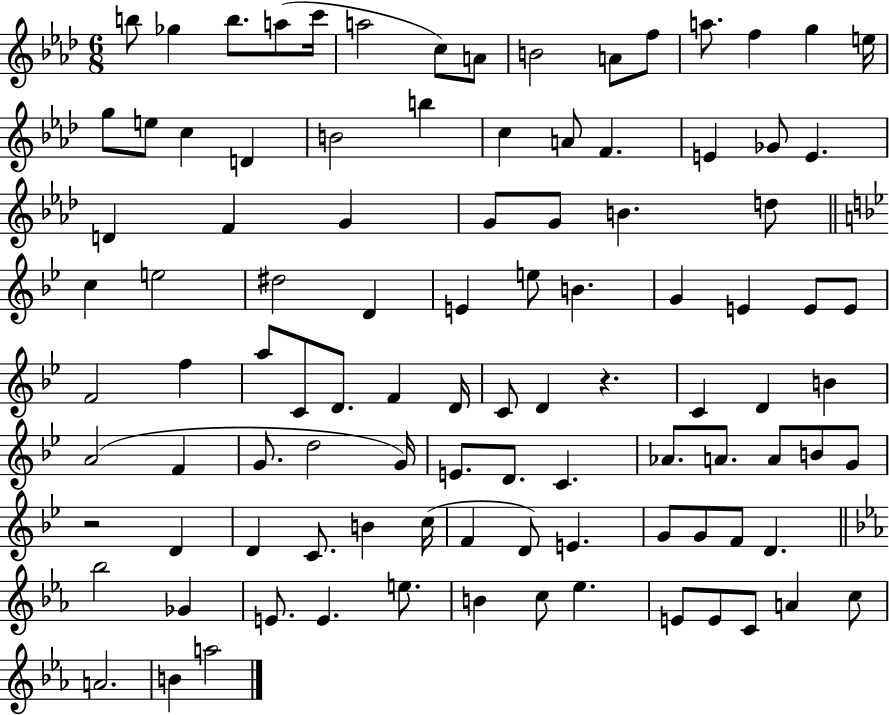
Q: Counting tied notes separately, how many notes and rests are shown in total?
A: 100